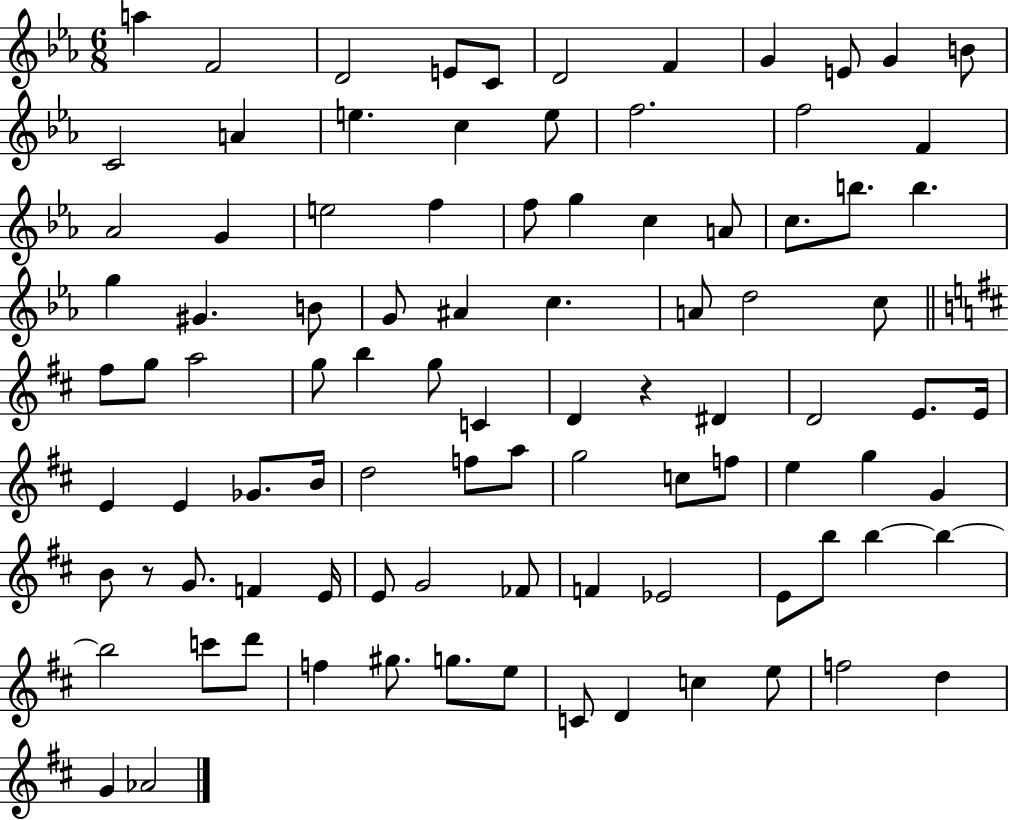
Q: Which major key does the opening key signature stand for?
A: Eb major